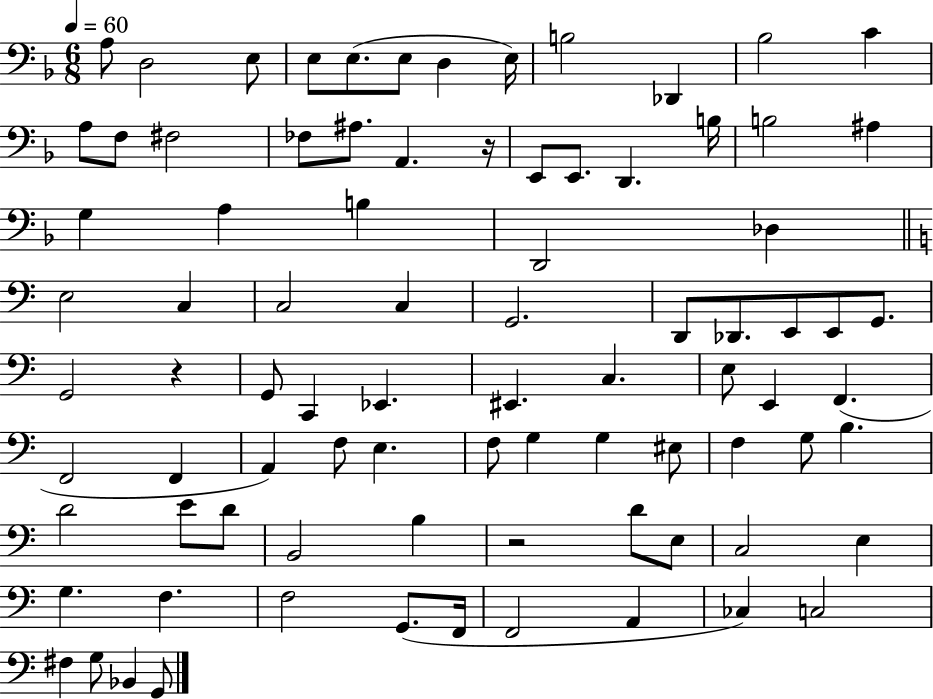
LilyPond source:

{
  \clef bass
  \numericTimeSignature
  \time 6/8
  \key f \major
  \tempo 4 = 60
  a8 d2 e8 | e8 e8.( e8 d4 e16) | b2 des,4 | bes2 c'4 | \break a8 f8 fis2 | fes8 ais8. a,4. r16 | e,8 e,8. d,4. b16 | b2 ais4 | \break g4 a4 b4 | d,2 des4 | \bar "||" \break \key c \major e2 c4 | c2 c4 | g,2. | d,8 des,8. e,8 e,8 g,8. | \break g,2 r4 | g,8 c,4 ees,4. | eis,4. c4. | e8 e,4 f,4.( | \break f,2 f,4 | a,4) f8 e4. | f8 g4 g4 eis8 | f4 g8 b4. | \break d'2 e'8 d'8 | b,2 b4 | r2 d'8 e8 | c2 e4 | \break g4. f4. | f2 g,8.( f,16 | f,2 a,4 | ces4) c2 | \break fis4 g8 bes,4 g,8 | \bar "|."
}